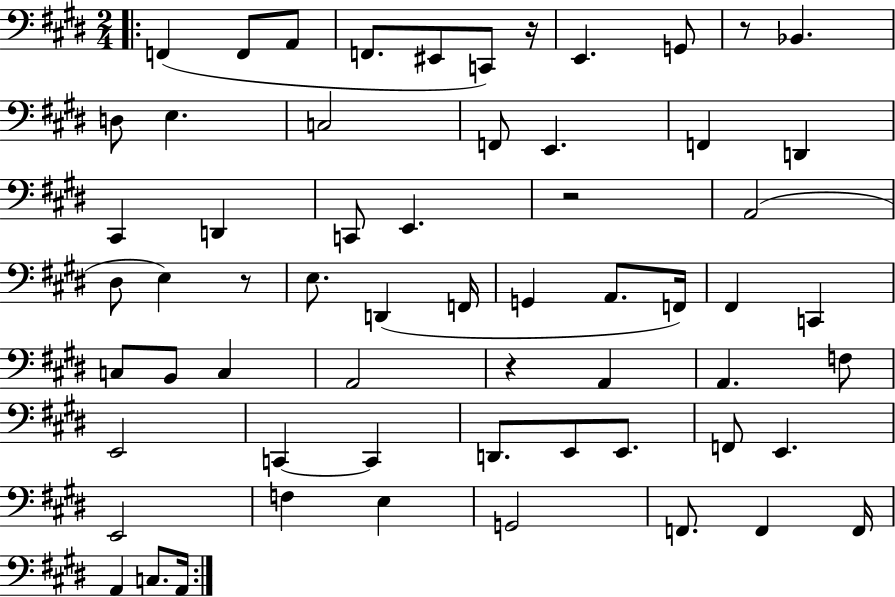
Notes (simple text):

F2/q F2/e A2/e F2/e. E#2/e C2/e R/s E2/q. G2/e R/e Bb2/q. D3/e E3/q. C3/h F2/e E2/q. F2/q D2/q C#2/q D2/q C2/e E2/q. R/h A2/h D#3/e E3/q R/e E3/e. D2/q F2/s G2/q A2/e. F2/s F#2/q C2/q C3/e B2/e C3/q A2/h R/q A2/q A2/q. F3/e E2/h C2/q C2/q D2/e. E2/e E2/e. F2/e E2/q. E2/h F3/q E3/q G2/h F2/e. F2/q F2/s A2/q C3/e. A2/s